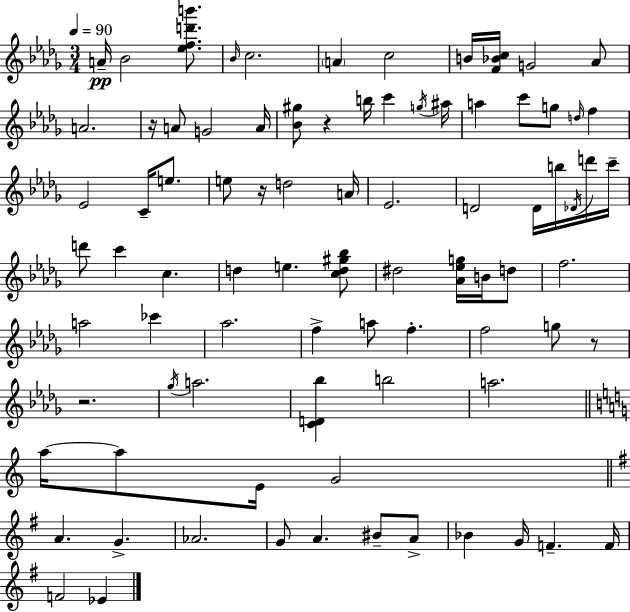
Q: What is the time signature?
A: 3/4